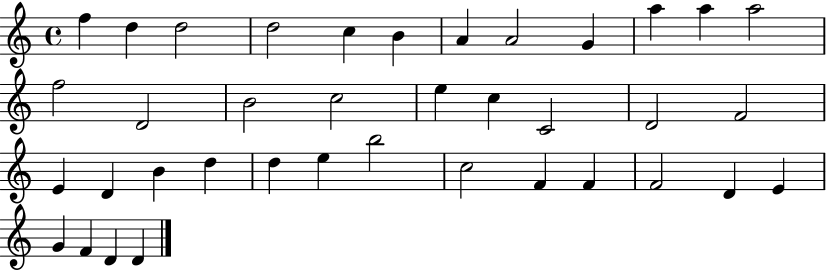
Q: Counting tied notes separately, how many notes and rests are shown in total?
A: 38